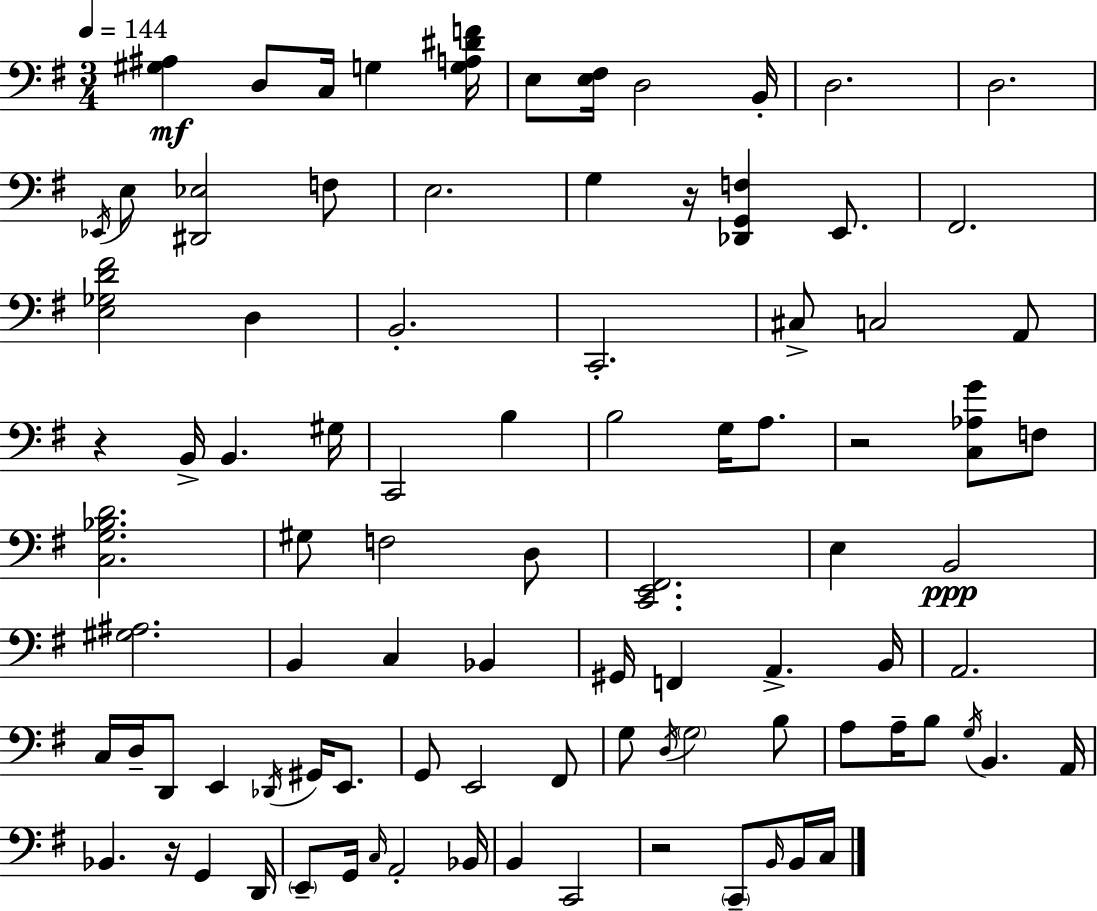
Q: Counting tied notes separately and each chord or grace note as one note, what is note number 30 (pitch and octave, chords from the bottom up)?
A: G#3